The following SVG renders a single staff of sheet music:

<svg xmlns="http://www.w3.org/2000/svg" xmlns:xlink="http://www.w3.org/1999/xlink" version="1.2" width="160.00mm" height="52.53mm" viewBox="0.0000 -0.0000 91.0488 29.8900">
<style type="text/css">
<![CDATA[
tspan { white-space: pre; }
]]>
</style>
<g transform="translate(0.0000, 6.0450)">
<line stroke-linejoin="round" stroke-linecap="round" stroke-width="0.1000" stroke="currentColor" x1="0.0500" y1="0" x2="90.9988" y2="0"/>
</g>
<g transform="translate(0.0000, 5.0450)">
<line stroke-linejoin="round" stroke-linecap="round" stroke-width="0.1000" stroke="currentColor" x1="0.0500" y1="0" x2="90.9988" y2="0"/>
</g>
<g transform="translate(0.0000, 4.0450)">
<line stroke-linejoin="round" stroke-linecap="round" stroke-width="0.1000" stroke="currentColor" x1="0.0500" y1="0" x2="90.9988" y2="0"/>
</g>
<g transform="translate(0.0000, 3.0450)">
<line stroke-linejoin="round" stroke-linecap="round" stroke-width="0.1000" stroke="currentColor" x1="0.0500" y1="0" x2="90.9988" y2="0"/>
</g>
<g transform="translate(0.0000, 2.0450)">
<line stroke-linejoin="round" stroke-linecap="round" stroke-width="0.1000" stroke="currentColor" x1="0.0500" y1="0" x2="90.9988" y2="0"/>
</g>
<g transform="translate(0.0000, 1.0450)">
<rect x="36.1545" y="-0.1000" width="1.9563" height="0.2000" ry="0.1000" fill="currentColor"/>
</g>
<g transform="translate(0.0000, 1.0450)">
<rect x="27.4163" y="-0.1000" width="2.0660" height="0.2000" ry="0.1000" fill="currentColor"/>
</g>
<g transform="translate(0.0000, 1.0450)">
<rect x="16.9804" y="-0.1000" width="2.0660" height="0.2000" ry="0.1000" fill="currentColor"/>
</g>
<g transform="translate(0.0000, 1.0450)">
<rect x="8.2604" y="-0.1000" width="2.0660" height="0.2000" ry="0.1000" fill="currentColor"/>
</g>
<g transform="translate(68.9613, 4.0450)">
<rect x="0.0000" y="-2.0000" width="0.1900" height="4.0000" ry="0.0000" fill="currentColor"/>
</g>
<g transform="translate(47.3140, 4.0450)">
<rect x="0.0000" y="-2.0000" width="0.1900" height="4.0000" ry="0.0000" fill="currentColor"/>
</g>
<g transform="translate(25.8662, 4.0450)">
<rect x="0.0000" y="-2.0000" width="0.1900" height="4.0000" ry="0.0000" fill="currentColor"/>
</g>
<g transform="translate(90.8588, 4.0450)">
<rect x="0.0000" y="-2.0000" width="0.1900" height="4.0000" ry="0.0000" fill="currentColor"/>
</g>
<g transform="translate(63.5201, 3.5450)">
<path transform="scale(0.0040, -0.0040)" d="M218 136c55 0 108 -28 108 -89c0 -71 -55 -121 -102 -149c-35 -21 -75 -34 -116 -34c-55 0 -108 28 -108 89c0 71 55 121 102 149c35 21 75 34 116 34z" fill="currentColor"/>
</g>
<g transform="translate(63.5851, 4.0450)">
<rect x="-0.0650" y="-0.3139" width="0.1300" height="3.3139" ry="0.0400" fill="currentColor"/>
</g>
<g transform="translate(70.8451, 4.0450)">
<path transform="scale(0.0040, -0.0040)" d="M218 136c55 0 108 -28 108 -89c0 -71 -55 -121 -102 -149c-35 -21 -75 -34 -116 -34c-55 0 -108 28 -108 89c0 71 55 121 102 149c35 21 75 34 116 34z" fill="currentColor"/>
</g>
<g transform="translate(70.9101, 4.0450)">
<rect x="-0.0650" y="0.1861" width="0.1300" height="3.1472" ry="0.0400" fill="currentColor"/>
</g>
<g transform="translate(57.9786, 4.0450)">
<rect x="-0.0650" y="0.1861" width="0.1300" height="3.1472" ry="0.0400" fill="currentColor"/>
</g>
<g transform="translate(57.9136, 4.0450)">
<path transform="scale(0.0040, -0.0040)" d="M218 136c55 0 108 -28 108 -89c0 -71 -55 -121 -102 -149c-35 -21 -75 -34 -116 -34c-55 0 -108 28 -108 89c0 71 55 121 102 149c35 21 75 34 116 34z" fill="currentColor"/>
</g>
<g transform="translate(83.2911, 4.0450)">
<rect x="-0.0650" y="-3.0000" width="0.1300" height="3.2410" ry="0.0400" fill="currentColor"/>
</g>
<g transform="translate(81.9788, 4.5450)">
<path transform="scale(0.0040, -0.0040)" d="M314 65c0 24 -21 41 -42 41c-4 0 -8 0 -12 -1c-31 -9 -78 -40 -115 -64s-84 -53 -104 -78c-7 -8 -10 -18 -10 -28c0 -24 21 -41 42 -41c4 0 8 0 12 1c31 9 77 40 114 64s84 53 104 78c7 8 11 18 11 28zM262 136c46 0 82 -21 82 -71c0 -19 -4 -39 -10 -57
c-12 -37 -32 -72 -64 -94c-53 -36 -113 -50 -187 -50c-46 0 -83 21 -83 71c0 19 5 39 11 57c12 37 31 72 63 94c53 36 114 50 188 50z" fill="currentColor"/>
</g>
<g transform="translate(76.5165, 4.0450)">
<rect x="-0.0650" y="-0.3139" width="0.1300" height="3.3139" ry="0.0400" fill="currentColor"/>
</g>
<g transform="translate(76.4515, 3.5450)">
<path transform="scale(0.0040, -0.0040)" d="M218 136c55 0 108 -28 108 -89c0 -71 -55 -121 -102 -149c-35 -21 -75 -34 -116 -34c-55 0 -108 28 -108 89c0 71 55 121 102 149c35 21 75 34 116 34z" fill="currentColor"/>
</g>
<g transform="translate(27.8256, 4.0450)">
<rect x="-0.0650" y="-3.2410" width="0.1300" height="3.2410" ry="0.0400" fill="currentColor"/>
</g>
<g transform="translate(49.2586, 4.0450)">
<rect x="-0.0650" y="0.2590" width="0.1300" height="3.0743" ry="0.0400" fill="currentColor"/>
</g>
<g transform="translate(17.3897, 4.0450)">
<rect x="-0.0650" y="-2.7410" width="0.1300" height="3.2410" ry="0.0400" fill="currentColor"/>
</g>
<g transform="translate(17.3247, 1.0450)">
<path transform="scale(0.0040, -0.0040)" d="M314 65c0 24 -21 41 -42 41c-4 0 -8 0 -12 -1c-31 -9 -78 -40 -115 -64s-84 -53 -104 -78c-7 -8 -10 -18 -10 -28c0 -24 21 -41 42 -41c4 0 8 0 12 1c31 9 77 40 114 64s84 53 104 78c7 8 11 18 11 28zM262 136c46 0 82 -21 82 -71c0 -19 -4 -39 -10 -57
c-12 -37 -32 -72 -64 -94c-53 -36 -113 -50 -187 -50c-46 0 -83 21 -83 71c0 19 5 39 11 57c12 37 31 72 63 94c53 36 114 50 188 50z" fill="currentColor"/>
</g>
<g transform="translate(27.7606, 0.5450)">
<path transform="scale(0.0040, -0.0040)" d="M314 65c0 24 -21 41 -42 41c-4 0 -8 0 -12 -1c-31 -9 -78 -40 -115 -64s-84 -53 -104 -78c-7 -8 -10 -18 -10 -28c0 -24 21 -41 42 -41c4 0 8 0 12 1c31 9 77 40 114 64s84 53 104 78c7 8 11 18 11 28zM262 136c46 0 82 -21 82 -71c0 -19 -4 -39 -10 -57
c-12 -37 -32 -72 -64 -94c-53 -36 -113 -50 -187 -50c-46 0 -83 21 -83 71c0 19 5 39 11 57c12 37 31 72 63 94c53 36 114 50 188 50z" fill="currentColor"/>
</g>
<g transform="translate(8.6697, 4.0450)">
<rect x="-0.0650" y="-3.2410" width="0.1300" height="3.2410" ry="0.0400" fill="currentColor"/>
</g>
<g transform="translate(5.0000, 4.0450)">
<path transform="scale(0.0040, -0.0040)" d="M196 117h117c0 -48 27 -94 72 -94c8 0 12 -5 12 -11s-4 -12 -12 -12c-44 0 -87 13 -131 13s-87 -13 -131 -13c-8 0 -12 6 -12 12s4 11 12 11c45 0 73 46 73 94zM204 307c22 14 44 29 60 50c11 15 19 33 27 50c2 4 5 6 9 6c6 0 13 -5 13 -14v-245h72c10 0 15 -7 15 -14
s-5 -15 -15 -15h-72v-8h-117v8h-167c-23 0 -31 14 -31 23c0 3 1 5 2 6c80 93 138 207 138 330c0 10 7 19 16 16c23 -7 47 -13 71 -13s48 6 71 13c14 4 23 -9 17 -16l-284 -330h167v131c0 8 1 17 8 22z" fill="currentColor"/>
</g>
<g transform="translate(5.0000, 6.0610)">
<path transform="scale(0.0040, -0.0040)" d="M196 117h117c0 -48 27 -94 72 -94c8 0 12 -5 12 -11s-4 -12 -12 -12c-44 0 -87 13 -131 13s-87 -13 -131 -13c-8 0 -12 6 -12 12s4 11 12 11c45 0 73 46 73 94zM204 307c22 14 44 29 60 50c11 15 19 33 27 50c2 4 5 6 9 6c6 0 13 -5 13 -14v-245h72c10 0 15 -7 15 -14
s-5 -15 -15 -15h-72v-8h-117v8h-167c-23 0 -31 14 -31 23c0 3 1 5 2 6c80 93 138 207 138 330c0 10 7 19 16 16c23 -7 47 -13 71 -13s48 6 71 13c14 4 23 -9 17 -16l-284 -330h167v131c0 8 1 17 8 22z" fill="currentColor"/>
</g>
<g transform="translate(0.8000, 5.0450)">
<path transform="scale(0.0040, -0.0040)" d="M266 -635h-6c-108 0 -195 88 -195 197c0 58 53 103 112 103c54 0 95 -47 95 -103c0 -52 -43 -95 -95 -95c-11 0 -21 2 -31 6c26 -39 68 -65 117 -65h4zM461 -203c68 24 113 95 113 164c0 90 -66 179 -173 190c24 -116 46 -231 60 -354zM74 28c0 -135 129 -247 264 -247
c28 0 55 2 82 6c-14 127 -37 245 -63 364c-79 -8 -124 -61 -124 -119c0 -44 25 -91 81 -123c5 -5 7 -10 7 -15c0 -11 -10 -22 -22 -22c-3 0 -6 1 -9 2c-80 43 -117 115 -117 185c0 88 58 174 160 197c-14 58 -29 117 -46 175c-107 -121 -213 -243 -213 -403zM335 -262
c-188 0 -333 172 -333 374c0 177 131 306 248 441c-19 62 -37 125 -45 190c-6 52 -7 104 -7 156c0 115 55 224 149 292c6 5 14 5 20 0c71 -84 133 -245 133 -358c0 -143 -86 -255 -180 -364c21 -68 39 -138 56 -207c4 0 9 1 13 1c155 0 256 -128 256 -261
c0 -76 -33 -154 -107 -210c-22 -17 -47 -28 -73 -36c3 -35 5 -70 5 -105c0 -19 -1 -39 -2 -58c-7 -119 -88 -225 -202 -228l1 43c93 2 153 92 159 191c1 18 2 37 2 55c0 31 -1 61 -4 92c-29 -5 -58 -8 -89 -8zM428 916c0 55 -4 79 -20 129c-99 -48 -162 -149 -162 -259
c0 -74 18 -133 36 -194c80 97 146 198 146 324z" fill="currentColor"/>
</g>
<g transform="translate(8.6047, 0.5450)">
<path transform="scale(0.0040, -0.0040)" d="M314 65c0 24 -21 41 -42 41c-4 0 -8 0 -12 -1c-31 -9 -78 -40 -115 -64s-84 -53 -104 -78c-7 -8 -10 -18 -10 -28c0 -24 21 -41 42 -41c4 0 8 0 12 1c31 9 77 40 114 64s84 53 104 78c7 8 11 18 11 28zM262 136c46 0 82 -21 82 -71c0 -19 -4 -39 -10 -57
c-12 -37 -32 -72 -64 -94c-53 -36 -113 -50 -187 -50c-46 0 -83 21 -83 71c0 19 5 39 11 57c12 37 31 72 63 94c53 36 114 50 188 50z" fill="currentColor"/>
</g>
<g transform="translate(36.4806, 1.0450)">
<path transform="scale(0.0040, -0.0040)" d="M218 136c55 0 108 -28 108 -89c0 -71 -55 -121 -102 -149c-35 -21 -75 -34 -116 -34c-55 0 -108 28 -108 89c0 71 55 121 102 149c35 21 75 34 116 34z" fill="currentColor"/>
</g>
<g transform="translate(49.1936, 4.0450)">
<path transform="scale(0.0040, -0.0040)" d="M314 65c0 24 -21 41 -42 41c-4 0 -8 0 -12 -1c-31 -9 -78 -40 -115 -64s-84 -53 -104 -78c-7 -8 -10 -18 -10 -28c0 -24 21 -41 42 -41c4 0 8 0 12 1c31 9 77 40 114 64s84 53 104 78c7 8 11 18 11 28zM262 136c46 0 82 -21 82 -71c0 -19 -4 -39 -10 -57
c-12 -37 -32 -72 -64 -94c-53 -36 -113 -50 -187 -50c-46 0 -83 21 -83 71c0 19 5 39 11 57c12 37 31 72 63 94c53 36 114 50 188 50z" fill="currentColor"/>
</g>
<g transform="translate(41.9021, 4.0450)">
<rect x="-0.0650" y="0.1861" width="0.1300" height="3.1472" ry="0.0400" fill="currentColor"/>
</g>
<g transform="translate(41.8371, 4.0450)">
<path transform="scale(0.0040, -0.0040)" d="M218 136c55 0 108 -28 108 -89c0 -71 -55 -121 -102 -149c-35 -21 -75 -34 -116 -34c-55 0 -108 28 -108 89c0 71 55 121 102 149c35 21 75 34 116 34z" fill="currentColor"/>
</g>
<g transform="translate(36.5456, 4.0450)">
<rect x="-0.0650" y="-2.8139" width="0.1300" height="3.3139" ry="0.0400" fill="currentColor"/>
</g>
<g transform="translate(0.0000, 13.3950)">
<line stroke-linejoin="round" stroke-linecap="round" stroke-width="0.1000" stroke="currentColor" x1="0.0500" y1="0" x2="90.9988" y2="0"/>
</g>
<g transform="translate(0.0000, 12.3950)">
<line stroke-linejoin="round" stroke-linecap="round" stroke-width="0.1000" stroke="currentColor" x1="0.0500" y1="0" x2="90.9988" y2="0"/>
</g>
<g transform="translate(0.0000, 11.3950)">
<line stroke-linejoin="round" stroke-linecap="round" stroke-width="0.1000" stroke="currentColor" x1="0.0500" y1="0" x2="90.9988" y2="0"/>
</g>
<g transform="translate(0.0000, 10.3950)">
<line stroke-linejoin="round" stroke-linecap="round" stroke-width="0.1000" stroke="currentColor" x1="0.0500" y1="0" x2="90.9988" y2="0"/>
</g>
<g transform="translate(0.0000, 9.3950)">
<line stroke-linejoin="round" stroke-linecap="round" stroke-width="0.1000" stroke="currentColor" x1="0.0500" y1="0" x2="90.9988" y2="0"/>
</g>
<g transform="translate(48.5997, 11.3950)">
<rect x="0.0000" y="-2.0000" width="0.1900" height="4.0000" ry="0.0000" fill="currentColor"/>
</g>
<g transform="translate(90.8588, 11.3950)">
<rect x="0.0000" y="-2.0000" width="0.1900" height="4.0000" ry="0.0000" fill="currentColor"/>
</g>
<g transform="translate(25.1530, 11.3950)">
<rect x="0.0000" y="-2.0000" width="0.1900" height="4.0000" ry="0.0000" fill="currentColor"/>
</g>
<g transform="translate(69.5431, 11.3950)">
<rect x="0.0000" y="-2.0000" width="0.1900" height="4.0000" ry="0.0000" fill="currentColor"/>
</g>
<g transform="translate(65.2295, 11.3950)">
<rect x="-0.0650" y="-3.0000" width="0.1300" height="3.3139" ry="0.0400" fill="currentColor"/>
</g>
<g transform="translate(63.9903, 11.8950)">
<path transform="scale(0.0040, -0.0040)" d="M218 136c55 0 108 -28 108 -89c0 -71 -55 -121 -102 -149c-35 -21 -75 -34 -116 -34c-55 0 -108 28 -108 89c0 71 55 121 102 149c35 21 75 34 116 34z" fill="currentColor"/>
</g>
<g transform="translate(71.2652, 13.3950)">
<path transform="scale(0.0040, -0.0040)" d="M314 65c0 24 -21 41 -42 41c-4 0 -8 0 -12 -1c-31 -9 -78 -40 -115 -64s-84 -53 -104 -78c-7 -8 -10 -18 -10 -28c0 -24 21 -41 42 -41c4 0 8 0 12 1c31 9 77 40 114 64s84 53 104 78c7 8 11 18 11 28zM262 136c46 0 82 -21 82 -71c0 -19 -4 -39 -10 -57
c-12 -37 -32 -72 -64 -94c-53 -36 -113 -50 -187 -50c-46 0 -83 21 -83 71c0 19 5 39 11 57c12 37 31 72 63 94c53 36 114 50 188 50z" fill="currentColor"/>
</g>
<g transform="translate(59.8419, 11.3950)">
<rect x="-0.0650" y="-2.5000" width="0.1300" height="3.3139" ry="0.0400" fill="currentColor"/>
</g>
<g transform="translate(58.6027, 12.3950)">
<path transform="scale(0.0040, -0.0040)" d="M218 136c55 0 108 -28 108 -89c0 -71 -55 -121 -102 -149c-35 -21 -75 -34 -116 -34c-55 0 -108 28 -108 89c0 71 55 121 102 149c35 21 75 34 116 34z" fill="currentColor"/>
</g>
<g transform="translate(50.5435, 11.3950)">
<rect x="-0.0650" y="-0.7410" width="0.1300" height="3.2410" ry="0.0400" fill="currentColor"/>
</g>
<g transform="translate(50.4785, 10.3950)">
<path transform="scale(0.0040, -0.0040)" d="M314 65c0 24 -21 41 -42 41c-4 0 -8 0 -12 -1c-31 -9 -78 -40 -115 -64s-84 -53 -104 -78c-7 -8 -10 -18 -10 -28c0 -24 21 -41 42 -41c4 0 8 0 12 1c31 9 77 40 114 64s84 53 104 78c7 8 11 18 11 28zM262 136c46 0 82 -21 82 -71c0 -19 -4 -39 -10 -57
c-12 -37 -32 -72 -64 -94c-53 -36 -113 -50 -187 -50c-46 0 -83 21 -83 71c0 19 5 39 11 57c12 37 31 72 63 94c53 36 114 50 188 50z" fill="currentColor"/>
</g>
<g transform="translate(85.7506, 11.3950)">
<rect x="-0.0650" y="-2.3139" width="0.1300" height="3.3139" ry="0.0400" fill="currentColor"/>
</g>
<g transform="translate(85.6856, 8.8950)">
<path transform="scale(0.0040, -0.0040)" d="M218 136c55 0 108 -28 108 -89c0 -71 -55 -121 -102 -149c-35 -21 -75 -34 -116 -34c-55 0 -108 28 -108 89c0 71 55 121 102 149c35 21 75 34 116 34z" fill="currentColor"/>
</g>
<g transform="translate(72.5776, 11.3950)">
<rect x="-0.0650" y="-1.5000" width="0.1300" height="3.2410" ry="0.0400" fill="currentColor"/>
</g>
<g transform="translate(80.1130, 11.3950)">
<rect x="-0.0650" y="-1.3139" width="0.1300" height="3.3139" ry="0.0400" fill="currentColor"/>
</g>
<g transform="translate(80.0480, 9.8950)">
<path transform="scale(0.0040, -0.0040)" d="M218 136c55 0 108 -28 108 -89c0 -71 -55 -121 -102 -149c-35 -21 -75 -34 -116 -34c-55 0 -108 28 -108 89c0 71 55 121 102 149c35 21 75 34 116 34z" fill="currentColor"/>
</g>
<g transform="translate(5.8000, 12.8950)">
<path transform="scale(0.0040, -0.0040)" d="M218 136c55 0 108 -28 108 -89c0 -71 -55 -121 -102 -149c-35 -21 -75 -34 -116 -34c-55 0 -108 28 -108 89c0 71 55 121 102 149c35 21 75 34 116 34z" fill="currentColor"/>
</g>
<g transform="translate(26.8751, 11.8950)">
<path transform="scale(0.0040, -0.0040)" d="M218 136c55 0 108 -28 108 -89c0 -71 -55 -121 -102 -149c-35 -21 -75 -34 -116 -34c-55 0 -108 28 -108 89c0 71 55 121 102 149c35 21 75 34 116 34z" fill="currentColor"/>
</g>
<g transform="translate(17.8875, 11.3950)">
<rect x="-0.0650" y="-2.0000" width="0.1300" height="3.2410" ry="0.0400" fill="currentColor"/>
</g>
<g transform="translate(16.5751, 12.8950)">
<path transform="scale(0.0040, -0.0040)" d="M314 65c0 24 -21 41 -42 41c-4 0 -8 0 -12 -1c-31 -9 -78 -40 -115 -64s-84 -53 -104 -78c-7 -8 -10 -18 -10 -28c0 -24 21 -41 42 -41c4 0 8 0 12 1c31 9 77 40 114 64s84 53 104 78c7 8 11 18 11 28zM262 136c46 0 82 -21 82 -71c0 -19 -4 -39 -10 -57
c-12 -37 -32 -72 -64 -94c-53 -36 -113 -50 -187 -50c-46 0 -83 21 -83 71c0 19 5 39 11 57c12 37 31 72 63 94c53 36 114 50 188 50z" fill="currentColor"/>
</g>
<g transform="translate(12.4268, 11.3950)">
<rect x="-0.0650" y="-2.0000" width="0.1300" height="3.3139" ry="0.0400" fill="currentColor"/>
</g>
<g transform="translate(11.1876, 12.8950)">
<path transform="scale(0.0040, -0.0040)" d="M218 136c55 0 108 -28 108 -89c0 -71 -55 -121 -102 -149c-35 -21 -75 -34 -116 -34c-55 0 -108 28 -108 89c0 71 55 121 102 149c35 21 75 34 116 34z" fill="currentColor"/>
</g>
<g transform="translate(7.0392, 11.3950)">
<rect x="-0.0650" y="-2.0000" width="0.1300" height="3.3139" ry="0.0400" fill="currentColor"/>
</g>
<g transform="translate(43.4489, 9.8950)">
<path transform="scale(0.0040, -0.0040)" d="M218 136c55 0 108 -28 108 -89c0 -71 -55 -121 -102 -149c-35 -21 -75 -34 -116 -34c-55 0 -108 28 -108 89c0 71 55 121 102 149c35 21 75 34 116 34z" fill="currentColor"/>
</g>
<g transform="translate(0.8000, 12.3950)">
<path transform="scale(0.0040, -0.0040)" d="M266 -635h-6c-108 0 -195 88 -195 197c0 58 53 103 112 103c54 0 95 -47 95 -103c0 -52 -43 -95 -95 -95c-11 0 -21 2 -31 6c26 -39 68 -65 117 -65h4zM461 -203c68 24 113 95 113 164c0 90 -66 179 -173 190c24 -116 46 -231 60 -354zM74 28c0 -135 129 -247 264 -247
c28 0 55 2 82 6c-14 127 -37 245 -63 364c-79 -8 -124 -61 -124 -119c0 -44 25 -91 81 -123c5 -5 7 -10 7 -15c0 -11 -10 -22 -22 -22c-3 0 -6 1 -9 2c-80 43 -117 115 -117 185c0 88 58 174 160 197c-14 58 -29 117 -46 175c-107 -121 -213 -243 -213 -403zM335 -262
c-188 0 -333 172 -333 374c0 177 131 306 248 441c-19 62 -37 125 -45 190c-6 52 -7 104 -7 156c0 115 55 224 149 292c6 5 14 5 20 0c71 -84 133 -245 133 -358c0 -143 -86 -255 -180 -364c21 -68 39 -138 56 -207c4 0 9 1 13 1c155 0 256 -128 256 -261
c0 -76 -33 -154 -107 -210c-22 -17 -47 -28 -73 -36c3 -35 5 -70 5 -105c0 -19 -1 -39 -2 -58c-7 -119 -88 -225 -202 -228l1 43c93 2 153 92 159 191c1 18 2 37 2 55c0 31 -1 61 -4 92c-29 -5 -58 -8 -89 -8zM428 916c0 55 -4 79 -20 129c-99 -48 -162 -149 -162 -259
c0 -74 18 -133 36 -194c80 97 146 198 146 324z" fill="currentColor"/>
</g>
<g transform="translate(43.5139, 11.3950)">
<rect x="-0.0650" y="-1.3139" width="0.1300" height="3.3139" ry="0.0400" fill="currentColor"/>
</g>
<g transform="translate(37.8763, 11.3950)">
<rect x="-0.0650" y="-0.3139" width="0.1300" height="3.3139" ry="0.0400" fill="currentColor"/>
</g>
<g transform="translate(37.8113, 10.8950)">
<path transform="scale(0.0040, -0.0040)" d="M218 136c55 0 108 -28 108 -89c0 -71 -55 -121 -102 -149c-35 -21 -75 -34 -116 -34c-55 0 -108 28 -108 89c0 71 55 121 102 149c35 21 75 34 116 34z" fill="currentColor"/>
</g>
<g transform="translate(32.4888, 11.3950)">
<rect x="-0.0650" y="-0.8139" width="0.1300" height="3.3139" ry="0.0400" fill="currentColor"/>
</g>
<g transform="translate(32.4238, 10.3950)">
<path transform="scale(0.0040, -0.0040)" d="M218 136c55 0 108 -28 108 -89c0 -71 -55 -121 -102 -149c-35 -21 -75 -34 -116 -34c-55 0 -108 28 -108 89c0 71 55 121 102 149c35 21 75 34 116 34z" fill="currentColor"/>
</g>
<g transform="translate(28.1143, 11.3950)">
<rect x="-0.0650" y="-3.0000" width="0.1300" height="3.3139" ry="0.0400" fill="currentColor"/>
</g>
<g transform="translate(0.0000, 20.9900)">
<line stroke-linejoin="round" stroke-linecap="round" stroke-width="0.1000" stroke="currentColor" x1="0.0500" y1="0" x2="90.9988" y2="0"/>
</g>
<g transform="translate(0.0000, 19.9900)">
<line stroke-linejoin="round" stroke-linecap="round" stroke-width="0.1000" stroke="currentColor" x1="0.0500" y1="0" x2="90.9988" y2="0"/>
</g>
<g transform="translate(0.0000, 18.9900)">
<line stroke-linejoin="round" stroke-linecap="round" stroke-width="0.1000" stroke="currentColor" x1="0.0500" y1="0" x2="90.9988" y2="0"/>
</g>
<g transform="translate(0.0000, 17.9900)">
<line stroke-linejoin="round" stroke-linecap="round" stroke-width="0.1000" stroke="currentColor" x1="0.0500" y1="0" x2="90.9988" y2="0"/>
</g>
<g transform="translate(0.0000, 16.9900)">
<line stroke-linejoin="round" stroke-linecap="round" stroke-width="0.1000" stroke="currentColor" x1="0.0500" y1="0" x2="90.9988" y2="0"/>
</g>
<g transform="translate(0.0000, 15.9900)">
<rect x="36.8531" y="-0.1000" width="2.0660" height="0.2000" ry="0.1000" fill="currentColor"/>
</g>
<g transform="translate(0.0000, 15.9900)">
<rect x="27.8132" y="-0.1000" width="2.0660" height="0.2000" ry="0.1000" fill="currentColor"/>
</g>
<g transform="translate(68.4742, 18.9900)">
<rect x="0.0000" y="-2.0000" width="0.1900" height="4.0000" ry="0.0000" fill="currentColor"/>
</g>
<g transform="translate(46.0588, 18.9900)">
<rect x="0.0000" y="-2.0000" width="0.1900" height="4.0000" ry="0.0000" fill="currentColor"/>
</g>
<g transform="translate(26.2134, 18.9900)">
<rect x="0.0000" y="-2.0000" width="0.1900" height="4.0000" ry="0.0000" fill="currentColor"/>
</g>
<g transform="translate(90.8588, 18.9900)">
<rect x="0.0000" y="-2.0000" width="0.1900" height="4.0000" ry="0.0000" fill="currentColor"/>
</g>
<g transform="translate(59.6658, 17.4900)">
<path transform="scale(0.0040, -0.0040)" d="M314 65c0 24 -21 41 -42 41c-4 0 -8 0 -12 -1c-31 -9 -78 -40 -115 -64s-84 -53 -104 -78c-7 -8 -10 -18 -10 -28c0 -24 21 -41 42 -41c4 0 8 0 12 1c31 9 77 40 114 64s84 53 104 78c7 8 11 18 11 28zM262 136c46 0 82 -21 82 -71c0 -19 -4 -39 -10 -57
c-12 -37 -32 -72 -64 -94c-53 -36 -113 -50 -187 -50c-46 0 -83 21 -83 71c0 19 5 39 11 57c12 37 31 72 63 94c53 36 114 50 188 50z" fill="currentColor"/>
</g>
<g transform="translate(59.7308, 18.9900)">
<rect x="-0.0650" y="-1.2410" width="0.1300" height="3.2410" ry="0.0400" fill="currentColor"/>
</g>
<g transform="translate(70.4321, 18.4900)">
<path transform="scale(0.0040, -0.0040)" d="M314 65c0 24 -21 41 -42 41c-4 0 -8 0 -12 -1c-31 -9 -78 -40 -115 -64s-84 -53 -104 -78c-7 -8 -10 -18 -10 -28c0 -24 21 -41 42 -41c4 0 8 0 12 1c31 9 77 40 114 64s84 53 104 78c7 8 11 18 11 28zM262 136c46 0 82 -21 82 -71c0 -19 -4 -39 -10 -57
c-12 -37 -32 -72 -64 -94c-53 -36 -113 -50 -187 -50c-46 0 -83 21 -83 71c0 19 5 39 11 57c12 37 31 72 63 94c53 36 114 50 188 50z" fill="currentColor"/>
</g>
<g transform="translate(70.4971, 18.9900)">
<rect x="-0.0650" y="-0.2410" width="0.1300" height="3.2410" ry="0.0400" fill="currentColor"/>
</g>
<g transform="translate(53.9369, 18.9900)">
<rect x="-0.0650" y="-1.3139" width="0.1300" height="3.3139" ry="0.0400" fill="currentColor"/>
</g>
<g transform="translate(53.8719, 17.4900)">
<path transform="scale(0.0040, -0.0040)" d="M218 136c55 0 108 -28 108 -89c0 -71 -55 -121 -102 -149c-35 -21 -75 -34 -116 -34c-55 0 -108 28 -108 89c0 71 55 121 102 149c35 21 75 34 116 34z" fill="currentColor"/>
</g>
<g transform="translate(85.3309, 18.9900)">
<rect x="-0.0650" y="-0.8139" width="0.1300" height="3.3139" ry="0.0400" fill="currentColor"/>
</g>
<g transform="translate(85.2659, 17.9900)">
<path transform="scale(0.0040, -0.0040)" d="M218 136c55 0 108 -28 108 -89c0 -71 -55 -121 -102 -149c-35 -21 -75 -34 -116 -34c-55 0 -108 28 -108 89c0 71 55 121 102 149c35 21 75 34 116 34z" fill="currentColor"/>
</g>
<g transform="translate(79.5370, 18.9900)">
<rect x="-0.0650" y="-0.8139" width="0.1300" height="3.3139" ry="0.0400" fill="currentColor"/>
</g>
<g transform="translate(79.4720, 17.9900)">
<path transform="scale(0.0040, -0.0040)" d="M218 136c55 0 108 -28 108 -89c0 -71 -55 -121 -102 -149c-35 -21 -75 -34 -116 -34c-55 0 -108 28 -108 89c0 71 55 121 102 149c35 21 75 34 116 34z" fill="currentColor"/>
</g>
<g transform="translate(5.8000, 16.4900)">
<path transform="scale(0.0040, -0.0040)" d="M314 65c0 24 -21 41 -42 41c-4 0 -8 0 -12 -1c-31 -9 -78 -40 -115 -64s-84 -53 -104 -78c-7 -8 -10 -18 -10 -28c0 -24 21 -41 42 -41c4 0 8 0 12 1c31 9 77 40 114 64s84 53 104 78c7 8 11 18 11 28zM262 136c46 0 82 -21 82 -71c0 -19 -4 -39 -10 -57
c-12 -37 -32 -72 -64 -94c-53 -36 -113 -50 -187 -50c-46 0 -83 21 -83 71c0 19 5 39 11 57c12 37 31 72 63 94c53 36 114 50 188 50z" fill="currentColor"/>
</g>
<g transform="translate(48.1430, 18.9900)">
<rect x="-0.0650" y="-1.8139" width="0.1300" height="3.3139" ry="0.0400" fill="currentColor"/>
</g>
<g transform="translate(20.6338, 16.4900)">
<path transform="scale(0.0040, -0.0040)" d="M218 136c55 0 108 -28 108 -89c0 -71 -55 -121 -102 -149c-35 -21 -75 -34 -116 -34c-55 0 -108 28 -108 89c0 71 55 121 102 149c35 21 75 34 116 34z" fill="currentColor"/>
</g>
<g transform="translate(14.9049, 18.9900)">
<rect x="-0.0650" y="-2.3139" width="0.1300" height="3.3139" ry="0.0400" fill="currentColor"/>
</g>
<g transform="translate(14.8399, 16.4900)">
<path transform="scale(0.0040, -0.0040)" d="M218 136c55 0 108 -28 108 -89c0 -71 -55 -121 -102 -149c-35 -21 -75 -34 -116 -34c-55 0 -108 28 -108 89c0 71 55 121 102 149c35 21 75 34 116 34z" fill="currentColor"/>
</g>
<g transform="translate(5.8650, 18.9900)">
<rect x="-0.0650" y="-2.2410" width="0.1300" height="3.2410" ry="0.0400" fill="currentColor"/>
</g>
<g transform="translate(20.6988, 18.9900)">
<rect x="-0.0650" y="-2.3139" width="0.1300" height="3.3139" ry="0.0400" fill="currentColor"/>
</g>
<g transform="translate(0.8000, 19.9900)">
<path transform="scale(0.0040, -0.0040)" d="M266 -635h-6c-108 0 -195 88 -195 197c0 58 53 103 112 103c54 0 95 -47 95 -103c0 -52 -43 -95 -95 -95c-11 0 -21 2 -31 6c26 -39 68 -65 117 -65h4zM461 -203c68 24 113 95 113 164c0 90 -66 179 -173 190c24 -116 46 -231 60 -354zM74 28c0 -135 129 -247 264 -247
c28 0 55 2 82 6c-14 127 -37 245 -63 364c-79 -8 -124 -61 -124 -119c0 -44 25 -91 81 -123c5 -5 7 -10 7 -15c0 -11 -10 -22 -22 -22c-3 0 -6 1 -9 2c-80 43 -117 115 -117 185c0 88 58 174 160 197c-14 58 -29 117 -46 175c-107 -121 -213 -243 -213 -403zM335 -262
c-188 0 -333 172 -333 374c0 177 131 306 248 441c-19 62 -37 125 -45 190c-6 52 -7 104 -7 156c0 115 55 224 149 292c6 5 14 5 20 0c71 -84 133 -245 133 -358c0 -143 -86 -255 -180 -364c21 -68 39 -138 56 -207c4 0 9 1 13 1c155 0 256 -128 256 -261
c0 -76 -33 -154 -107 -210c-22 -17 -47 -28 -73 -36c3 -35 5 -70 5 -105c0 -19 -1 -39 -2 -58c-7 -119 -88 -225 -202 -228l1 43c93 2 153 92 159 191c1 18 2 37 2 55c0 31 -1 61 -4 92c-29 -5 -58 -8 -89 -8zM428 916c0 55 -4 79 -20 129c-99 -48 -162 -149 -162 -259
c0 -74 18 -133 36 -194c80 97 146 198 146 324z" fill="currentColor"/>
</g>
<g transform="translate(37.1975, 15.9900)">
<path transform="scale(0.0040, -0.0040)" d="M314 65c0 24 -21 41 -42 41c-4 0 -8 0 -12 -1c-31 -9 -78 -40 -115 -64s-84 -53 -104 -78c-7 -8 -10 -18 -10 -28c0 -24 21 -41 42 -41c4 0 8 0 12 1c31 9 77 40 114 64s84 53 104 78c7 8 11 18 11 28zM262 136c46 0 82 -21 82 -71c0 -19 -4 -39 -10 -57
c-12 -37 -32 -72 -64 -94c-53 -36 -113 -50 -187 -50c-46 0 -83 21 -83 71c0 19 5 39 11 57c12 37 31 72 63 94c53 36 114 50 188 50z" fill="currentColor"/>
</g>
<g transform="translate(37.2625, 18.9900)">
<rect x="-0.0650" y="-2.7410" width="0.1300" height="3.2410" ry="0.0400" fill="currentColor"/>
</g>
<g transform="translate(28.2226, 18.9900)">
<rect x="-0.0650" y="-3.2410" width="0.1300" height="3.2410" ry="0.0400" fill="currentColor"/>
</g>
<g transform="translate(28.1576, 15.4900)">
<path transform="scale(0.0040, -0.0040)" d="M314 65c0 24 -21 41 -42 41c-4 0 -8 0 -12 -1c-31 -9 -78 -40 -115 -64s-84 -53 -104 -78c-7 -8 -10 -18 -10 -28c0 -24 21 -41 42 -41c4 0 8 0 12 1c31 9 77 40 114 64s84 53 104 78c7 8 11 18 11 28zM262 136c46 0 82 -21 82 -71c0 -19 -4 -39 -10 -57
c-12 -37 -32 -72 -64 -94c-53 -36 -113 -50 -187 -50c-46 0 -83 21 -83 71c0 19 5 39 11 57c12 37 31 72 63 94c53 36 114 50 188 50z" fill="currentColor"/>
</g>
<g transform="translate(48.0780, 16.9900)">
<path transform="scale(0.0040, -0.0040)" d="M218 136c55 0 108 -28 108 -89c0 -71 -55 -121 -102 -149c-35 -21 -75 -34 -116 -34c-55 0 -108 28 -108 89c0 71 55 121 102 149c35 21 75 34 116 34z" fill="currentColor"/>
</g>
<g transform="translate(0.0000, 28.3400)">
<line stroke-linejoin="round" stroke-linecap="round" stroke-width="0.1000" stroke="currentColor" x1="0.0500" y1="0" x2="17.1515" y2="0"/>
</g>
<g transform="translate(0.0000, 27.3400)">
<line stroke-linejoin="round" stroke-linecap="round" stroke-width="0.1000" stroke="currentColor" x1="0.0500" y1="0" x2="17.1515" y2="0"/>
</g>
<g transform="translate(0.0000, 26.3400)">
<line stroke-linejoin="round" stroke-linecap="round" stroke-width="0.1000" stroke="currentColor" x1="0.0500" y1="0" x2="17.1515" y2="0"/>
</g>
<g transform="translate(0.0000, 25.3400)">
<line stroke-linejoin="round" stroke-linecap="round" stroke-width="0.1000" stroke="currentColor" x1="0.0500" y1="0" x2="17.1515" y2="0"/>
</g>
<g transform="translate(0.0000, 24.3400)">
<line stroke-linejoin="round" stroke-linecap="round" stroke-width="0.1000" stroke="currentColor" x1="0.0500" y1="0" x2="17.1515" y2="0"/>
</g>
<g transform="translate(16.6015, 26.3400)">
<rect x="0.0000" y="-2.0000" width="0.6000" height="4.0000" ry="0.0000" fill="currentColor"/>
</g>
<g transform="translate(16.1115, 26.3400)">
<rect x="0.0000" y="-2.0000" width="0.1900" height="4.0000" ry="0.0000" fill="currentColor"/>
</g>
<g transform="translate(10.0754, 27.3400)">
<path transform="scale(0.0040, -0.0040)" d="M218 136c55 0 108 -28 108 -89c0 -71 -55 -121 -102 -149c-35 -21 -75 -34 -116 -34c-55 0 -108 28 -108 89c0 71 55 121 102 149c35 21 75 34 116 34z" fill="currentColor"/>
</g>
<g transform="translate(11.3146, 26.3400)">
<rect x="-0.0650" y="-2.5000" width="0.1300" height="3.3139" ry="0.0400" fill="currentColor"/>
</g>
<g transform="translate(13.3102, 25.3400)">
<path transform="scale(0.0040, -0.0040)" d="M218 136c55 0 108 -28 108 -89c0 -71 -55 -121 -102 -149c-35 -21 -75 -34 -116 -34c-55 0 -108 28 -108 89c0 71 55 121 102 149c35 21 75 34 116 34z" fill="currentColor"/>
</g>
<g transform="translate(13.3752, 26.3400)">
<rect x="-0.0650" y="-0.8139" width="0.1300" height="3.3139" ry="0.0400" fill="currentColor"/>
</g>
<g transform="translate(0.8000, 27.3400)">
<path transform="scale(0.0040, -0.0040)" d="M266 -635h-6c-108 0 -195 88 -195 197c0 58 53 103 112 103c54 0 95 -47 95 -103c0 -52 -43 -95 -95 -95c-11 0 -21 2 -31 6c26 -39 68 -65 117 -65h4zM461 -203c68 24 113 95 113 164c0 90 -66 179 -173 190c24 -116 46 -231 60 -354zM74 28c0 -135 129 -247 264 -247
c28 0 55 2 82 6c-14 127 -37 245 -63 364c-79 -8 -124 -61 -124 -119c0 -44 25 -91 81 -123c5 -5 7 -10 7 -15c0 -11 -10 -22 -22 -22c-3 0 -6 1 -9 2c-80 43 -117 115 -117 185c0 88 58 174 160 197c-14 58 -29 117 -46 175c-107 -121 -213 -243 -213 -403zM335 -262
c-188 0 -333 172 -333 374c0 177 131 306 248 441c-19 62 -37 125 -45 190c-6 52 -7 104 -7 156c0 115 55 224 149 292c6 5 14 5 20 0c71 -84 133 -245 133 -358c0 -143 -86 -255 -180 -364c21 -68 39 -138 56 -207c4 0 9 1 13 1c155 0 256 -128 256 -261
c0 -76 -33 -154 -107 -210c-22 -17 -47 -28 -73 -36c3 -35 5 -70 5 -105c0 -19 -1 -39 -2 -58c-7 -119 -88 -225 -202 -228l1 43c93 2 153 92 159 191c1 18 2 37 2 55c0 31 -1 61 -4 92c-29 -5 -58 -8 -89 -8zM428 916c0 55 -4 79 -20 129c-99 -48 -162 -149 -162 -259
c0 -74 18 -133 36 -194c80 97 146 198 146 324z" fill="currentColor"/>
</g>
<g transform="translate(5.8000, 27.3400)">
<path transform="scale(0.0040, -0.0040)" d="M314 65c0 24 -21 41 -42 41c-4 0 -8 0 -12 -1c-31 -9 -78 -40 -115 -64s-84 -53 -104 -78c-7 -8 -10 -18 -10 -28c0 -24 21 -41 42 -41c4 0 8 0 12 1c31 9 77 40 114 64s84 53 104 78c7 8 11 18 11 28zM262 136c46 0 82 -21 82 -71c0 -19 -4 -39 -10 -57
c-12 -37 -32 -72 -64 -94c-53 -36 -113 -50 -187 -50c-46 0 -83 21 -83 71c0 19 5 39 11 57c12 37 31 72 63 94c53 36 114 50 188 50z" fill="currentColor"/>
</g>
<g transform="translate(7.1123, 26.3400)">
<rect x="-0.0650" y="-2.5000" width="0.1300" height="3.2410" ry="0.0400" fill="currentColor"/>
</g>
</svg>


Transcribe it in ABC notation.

X:1
T:
M:4/4
L:1/8
K:C
b4 a4 | b4 a2 B2 | B4 B2 c2 | B2 c2 A4 |
F2 F2 F4 | A2 d2 c2 e2 | d4 G2 A2 | E4 e2 g2 |
g4 g2 g2 | b4 a4 | f2 e2 e4 | c4 d2 d2 |
G4 G2 d2 |]